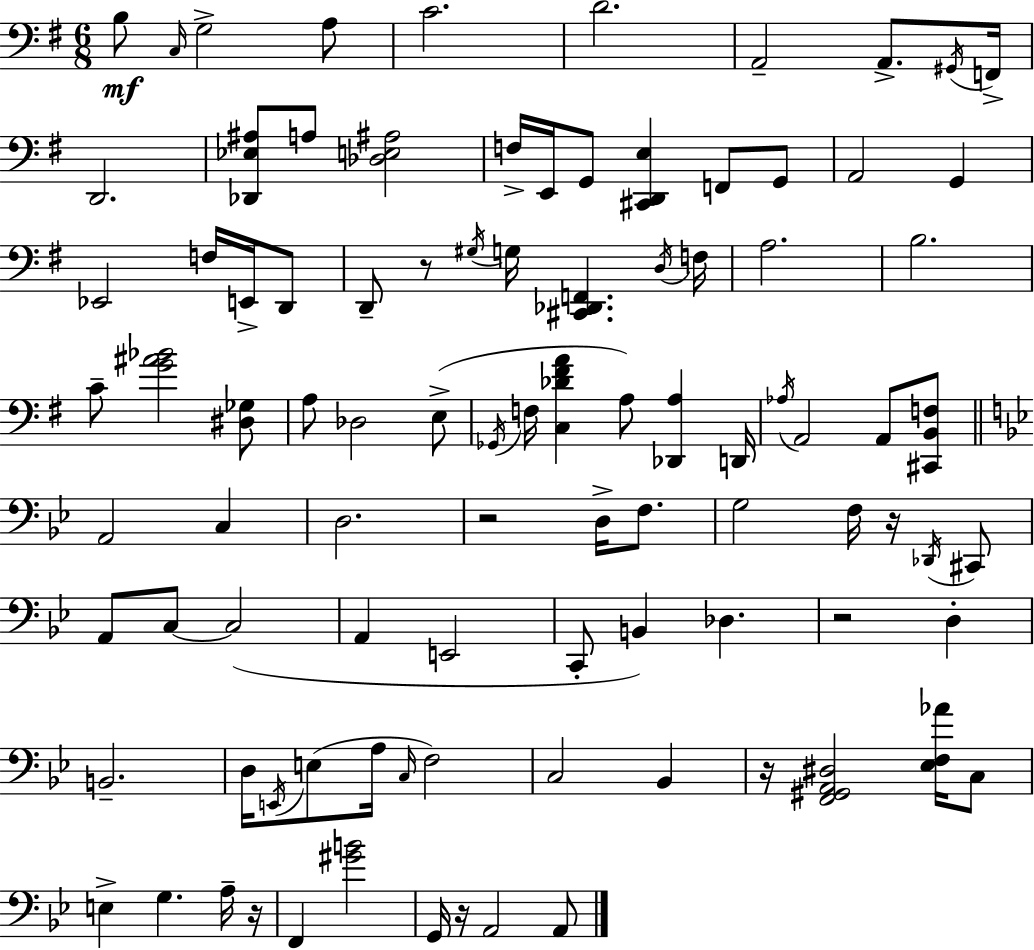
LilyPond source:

{
  \clef bass
  \numericTimeSignature
  \time 6/8
  \key e \minor
  b8\mf \grace { c16 } g2-> a8 | c'2. | d'2. | a,2-- a,8.-> \acciaccatura { gis,16 } f,16-> | \break d,2. | <des, ees ais>8 a8 <des e ais>2 | f16-> e,16 g,8 <cis, d, e>4 f,8 g,8 | a,2 g,4 | \break ees,2 f16 e,16-> d,8 | d,8-- r8 \acciaccatura { gis16 } g16 <cis, des, f,>4. \acciaccatura { d16 } f16 | a2. | b2. | \break c'8-- <g' ais' bes'>2 <dis ges>8 | a8 des2 e8->( | \acciaccatura { ges,16 } f16 <c des' fis' a'>4 a8) <des, a>4 d,16 | \acciaccatura { aes16 } a,2 a,8 <cis, b, f>8 | \break \bar "||" \break \key bes \major a,2 c4 | d2. | r2 d16-> f8. | g2 f16 r16 \acciaccatura { des,16 } cis,8 | \break a,8 c8~ c2( | a,4 e,2 | c,8-. b,4) des4. | r2 d4-. | \break b,2.-- | d16 \acciaccatura { e,16 }( e8 a16 \grace { c16 }) f2 | c2 bes,4 | r16 <f, gis, a, dis>2 <ees f aes'>16 c8 | \break e4-> g4. a16-- r16 | f,4 <gis' b'>2 | g,16 r16 a,2 a,8 | \bar "|."
}